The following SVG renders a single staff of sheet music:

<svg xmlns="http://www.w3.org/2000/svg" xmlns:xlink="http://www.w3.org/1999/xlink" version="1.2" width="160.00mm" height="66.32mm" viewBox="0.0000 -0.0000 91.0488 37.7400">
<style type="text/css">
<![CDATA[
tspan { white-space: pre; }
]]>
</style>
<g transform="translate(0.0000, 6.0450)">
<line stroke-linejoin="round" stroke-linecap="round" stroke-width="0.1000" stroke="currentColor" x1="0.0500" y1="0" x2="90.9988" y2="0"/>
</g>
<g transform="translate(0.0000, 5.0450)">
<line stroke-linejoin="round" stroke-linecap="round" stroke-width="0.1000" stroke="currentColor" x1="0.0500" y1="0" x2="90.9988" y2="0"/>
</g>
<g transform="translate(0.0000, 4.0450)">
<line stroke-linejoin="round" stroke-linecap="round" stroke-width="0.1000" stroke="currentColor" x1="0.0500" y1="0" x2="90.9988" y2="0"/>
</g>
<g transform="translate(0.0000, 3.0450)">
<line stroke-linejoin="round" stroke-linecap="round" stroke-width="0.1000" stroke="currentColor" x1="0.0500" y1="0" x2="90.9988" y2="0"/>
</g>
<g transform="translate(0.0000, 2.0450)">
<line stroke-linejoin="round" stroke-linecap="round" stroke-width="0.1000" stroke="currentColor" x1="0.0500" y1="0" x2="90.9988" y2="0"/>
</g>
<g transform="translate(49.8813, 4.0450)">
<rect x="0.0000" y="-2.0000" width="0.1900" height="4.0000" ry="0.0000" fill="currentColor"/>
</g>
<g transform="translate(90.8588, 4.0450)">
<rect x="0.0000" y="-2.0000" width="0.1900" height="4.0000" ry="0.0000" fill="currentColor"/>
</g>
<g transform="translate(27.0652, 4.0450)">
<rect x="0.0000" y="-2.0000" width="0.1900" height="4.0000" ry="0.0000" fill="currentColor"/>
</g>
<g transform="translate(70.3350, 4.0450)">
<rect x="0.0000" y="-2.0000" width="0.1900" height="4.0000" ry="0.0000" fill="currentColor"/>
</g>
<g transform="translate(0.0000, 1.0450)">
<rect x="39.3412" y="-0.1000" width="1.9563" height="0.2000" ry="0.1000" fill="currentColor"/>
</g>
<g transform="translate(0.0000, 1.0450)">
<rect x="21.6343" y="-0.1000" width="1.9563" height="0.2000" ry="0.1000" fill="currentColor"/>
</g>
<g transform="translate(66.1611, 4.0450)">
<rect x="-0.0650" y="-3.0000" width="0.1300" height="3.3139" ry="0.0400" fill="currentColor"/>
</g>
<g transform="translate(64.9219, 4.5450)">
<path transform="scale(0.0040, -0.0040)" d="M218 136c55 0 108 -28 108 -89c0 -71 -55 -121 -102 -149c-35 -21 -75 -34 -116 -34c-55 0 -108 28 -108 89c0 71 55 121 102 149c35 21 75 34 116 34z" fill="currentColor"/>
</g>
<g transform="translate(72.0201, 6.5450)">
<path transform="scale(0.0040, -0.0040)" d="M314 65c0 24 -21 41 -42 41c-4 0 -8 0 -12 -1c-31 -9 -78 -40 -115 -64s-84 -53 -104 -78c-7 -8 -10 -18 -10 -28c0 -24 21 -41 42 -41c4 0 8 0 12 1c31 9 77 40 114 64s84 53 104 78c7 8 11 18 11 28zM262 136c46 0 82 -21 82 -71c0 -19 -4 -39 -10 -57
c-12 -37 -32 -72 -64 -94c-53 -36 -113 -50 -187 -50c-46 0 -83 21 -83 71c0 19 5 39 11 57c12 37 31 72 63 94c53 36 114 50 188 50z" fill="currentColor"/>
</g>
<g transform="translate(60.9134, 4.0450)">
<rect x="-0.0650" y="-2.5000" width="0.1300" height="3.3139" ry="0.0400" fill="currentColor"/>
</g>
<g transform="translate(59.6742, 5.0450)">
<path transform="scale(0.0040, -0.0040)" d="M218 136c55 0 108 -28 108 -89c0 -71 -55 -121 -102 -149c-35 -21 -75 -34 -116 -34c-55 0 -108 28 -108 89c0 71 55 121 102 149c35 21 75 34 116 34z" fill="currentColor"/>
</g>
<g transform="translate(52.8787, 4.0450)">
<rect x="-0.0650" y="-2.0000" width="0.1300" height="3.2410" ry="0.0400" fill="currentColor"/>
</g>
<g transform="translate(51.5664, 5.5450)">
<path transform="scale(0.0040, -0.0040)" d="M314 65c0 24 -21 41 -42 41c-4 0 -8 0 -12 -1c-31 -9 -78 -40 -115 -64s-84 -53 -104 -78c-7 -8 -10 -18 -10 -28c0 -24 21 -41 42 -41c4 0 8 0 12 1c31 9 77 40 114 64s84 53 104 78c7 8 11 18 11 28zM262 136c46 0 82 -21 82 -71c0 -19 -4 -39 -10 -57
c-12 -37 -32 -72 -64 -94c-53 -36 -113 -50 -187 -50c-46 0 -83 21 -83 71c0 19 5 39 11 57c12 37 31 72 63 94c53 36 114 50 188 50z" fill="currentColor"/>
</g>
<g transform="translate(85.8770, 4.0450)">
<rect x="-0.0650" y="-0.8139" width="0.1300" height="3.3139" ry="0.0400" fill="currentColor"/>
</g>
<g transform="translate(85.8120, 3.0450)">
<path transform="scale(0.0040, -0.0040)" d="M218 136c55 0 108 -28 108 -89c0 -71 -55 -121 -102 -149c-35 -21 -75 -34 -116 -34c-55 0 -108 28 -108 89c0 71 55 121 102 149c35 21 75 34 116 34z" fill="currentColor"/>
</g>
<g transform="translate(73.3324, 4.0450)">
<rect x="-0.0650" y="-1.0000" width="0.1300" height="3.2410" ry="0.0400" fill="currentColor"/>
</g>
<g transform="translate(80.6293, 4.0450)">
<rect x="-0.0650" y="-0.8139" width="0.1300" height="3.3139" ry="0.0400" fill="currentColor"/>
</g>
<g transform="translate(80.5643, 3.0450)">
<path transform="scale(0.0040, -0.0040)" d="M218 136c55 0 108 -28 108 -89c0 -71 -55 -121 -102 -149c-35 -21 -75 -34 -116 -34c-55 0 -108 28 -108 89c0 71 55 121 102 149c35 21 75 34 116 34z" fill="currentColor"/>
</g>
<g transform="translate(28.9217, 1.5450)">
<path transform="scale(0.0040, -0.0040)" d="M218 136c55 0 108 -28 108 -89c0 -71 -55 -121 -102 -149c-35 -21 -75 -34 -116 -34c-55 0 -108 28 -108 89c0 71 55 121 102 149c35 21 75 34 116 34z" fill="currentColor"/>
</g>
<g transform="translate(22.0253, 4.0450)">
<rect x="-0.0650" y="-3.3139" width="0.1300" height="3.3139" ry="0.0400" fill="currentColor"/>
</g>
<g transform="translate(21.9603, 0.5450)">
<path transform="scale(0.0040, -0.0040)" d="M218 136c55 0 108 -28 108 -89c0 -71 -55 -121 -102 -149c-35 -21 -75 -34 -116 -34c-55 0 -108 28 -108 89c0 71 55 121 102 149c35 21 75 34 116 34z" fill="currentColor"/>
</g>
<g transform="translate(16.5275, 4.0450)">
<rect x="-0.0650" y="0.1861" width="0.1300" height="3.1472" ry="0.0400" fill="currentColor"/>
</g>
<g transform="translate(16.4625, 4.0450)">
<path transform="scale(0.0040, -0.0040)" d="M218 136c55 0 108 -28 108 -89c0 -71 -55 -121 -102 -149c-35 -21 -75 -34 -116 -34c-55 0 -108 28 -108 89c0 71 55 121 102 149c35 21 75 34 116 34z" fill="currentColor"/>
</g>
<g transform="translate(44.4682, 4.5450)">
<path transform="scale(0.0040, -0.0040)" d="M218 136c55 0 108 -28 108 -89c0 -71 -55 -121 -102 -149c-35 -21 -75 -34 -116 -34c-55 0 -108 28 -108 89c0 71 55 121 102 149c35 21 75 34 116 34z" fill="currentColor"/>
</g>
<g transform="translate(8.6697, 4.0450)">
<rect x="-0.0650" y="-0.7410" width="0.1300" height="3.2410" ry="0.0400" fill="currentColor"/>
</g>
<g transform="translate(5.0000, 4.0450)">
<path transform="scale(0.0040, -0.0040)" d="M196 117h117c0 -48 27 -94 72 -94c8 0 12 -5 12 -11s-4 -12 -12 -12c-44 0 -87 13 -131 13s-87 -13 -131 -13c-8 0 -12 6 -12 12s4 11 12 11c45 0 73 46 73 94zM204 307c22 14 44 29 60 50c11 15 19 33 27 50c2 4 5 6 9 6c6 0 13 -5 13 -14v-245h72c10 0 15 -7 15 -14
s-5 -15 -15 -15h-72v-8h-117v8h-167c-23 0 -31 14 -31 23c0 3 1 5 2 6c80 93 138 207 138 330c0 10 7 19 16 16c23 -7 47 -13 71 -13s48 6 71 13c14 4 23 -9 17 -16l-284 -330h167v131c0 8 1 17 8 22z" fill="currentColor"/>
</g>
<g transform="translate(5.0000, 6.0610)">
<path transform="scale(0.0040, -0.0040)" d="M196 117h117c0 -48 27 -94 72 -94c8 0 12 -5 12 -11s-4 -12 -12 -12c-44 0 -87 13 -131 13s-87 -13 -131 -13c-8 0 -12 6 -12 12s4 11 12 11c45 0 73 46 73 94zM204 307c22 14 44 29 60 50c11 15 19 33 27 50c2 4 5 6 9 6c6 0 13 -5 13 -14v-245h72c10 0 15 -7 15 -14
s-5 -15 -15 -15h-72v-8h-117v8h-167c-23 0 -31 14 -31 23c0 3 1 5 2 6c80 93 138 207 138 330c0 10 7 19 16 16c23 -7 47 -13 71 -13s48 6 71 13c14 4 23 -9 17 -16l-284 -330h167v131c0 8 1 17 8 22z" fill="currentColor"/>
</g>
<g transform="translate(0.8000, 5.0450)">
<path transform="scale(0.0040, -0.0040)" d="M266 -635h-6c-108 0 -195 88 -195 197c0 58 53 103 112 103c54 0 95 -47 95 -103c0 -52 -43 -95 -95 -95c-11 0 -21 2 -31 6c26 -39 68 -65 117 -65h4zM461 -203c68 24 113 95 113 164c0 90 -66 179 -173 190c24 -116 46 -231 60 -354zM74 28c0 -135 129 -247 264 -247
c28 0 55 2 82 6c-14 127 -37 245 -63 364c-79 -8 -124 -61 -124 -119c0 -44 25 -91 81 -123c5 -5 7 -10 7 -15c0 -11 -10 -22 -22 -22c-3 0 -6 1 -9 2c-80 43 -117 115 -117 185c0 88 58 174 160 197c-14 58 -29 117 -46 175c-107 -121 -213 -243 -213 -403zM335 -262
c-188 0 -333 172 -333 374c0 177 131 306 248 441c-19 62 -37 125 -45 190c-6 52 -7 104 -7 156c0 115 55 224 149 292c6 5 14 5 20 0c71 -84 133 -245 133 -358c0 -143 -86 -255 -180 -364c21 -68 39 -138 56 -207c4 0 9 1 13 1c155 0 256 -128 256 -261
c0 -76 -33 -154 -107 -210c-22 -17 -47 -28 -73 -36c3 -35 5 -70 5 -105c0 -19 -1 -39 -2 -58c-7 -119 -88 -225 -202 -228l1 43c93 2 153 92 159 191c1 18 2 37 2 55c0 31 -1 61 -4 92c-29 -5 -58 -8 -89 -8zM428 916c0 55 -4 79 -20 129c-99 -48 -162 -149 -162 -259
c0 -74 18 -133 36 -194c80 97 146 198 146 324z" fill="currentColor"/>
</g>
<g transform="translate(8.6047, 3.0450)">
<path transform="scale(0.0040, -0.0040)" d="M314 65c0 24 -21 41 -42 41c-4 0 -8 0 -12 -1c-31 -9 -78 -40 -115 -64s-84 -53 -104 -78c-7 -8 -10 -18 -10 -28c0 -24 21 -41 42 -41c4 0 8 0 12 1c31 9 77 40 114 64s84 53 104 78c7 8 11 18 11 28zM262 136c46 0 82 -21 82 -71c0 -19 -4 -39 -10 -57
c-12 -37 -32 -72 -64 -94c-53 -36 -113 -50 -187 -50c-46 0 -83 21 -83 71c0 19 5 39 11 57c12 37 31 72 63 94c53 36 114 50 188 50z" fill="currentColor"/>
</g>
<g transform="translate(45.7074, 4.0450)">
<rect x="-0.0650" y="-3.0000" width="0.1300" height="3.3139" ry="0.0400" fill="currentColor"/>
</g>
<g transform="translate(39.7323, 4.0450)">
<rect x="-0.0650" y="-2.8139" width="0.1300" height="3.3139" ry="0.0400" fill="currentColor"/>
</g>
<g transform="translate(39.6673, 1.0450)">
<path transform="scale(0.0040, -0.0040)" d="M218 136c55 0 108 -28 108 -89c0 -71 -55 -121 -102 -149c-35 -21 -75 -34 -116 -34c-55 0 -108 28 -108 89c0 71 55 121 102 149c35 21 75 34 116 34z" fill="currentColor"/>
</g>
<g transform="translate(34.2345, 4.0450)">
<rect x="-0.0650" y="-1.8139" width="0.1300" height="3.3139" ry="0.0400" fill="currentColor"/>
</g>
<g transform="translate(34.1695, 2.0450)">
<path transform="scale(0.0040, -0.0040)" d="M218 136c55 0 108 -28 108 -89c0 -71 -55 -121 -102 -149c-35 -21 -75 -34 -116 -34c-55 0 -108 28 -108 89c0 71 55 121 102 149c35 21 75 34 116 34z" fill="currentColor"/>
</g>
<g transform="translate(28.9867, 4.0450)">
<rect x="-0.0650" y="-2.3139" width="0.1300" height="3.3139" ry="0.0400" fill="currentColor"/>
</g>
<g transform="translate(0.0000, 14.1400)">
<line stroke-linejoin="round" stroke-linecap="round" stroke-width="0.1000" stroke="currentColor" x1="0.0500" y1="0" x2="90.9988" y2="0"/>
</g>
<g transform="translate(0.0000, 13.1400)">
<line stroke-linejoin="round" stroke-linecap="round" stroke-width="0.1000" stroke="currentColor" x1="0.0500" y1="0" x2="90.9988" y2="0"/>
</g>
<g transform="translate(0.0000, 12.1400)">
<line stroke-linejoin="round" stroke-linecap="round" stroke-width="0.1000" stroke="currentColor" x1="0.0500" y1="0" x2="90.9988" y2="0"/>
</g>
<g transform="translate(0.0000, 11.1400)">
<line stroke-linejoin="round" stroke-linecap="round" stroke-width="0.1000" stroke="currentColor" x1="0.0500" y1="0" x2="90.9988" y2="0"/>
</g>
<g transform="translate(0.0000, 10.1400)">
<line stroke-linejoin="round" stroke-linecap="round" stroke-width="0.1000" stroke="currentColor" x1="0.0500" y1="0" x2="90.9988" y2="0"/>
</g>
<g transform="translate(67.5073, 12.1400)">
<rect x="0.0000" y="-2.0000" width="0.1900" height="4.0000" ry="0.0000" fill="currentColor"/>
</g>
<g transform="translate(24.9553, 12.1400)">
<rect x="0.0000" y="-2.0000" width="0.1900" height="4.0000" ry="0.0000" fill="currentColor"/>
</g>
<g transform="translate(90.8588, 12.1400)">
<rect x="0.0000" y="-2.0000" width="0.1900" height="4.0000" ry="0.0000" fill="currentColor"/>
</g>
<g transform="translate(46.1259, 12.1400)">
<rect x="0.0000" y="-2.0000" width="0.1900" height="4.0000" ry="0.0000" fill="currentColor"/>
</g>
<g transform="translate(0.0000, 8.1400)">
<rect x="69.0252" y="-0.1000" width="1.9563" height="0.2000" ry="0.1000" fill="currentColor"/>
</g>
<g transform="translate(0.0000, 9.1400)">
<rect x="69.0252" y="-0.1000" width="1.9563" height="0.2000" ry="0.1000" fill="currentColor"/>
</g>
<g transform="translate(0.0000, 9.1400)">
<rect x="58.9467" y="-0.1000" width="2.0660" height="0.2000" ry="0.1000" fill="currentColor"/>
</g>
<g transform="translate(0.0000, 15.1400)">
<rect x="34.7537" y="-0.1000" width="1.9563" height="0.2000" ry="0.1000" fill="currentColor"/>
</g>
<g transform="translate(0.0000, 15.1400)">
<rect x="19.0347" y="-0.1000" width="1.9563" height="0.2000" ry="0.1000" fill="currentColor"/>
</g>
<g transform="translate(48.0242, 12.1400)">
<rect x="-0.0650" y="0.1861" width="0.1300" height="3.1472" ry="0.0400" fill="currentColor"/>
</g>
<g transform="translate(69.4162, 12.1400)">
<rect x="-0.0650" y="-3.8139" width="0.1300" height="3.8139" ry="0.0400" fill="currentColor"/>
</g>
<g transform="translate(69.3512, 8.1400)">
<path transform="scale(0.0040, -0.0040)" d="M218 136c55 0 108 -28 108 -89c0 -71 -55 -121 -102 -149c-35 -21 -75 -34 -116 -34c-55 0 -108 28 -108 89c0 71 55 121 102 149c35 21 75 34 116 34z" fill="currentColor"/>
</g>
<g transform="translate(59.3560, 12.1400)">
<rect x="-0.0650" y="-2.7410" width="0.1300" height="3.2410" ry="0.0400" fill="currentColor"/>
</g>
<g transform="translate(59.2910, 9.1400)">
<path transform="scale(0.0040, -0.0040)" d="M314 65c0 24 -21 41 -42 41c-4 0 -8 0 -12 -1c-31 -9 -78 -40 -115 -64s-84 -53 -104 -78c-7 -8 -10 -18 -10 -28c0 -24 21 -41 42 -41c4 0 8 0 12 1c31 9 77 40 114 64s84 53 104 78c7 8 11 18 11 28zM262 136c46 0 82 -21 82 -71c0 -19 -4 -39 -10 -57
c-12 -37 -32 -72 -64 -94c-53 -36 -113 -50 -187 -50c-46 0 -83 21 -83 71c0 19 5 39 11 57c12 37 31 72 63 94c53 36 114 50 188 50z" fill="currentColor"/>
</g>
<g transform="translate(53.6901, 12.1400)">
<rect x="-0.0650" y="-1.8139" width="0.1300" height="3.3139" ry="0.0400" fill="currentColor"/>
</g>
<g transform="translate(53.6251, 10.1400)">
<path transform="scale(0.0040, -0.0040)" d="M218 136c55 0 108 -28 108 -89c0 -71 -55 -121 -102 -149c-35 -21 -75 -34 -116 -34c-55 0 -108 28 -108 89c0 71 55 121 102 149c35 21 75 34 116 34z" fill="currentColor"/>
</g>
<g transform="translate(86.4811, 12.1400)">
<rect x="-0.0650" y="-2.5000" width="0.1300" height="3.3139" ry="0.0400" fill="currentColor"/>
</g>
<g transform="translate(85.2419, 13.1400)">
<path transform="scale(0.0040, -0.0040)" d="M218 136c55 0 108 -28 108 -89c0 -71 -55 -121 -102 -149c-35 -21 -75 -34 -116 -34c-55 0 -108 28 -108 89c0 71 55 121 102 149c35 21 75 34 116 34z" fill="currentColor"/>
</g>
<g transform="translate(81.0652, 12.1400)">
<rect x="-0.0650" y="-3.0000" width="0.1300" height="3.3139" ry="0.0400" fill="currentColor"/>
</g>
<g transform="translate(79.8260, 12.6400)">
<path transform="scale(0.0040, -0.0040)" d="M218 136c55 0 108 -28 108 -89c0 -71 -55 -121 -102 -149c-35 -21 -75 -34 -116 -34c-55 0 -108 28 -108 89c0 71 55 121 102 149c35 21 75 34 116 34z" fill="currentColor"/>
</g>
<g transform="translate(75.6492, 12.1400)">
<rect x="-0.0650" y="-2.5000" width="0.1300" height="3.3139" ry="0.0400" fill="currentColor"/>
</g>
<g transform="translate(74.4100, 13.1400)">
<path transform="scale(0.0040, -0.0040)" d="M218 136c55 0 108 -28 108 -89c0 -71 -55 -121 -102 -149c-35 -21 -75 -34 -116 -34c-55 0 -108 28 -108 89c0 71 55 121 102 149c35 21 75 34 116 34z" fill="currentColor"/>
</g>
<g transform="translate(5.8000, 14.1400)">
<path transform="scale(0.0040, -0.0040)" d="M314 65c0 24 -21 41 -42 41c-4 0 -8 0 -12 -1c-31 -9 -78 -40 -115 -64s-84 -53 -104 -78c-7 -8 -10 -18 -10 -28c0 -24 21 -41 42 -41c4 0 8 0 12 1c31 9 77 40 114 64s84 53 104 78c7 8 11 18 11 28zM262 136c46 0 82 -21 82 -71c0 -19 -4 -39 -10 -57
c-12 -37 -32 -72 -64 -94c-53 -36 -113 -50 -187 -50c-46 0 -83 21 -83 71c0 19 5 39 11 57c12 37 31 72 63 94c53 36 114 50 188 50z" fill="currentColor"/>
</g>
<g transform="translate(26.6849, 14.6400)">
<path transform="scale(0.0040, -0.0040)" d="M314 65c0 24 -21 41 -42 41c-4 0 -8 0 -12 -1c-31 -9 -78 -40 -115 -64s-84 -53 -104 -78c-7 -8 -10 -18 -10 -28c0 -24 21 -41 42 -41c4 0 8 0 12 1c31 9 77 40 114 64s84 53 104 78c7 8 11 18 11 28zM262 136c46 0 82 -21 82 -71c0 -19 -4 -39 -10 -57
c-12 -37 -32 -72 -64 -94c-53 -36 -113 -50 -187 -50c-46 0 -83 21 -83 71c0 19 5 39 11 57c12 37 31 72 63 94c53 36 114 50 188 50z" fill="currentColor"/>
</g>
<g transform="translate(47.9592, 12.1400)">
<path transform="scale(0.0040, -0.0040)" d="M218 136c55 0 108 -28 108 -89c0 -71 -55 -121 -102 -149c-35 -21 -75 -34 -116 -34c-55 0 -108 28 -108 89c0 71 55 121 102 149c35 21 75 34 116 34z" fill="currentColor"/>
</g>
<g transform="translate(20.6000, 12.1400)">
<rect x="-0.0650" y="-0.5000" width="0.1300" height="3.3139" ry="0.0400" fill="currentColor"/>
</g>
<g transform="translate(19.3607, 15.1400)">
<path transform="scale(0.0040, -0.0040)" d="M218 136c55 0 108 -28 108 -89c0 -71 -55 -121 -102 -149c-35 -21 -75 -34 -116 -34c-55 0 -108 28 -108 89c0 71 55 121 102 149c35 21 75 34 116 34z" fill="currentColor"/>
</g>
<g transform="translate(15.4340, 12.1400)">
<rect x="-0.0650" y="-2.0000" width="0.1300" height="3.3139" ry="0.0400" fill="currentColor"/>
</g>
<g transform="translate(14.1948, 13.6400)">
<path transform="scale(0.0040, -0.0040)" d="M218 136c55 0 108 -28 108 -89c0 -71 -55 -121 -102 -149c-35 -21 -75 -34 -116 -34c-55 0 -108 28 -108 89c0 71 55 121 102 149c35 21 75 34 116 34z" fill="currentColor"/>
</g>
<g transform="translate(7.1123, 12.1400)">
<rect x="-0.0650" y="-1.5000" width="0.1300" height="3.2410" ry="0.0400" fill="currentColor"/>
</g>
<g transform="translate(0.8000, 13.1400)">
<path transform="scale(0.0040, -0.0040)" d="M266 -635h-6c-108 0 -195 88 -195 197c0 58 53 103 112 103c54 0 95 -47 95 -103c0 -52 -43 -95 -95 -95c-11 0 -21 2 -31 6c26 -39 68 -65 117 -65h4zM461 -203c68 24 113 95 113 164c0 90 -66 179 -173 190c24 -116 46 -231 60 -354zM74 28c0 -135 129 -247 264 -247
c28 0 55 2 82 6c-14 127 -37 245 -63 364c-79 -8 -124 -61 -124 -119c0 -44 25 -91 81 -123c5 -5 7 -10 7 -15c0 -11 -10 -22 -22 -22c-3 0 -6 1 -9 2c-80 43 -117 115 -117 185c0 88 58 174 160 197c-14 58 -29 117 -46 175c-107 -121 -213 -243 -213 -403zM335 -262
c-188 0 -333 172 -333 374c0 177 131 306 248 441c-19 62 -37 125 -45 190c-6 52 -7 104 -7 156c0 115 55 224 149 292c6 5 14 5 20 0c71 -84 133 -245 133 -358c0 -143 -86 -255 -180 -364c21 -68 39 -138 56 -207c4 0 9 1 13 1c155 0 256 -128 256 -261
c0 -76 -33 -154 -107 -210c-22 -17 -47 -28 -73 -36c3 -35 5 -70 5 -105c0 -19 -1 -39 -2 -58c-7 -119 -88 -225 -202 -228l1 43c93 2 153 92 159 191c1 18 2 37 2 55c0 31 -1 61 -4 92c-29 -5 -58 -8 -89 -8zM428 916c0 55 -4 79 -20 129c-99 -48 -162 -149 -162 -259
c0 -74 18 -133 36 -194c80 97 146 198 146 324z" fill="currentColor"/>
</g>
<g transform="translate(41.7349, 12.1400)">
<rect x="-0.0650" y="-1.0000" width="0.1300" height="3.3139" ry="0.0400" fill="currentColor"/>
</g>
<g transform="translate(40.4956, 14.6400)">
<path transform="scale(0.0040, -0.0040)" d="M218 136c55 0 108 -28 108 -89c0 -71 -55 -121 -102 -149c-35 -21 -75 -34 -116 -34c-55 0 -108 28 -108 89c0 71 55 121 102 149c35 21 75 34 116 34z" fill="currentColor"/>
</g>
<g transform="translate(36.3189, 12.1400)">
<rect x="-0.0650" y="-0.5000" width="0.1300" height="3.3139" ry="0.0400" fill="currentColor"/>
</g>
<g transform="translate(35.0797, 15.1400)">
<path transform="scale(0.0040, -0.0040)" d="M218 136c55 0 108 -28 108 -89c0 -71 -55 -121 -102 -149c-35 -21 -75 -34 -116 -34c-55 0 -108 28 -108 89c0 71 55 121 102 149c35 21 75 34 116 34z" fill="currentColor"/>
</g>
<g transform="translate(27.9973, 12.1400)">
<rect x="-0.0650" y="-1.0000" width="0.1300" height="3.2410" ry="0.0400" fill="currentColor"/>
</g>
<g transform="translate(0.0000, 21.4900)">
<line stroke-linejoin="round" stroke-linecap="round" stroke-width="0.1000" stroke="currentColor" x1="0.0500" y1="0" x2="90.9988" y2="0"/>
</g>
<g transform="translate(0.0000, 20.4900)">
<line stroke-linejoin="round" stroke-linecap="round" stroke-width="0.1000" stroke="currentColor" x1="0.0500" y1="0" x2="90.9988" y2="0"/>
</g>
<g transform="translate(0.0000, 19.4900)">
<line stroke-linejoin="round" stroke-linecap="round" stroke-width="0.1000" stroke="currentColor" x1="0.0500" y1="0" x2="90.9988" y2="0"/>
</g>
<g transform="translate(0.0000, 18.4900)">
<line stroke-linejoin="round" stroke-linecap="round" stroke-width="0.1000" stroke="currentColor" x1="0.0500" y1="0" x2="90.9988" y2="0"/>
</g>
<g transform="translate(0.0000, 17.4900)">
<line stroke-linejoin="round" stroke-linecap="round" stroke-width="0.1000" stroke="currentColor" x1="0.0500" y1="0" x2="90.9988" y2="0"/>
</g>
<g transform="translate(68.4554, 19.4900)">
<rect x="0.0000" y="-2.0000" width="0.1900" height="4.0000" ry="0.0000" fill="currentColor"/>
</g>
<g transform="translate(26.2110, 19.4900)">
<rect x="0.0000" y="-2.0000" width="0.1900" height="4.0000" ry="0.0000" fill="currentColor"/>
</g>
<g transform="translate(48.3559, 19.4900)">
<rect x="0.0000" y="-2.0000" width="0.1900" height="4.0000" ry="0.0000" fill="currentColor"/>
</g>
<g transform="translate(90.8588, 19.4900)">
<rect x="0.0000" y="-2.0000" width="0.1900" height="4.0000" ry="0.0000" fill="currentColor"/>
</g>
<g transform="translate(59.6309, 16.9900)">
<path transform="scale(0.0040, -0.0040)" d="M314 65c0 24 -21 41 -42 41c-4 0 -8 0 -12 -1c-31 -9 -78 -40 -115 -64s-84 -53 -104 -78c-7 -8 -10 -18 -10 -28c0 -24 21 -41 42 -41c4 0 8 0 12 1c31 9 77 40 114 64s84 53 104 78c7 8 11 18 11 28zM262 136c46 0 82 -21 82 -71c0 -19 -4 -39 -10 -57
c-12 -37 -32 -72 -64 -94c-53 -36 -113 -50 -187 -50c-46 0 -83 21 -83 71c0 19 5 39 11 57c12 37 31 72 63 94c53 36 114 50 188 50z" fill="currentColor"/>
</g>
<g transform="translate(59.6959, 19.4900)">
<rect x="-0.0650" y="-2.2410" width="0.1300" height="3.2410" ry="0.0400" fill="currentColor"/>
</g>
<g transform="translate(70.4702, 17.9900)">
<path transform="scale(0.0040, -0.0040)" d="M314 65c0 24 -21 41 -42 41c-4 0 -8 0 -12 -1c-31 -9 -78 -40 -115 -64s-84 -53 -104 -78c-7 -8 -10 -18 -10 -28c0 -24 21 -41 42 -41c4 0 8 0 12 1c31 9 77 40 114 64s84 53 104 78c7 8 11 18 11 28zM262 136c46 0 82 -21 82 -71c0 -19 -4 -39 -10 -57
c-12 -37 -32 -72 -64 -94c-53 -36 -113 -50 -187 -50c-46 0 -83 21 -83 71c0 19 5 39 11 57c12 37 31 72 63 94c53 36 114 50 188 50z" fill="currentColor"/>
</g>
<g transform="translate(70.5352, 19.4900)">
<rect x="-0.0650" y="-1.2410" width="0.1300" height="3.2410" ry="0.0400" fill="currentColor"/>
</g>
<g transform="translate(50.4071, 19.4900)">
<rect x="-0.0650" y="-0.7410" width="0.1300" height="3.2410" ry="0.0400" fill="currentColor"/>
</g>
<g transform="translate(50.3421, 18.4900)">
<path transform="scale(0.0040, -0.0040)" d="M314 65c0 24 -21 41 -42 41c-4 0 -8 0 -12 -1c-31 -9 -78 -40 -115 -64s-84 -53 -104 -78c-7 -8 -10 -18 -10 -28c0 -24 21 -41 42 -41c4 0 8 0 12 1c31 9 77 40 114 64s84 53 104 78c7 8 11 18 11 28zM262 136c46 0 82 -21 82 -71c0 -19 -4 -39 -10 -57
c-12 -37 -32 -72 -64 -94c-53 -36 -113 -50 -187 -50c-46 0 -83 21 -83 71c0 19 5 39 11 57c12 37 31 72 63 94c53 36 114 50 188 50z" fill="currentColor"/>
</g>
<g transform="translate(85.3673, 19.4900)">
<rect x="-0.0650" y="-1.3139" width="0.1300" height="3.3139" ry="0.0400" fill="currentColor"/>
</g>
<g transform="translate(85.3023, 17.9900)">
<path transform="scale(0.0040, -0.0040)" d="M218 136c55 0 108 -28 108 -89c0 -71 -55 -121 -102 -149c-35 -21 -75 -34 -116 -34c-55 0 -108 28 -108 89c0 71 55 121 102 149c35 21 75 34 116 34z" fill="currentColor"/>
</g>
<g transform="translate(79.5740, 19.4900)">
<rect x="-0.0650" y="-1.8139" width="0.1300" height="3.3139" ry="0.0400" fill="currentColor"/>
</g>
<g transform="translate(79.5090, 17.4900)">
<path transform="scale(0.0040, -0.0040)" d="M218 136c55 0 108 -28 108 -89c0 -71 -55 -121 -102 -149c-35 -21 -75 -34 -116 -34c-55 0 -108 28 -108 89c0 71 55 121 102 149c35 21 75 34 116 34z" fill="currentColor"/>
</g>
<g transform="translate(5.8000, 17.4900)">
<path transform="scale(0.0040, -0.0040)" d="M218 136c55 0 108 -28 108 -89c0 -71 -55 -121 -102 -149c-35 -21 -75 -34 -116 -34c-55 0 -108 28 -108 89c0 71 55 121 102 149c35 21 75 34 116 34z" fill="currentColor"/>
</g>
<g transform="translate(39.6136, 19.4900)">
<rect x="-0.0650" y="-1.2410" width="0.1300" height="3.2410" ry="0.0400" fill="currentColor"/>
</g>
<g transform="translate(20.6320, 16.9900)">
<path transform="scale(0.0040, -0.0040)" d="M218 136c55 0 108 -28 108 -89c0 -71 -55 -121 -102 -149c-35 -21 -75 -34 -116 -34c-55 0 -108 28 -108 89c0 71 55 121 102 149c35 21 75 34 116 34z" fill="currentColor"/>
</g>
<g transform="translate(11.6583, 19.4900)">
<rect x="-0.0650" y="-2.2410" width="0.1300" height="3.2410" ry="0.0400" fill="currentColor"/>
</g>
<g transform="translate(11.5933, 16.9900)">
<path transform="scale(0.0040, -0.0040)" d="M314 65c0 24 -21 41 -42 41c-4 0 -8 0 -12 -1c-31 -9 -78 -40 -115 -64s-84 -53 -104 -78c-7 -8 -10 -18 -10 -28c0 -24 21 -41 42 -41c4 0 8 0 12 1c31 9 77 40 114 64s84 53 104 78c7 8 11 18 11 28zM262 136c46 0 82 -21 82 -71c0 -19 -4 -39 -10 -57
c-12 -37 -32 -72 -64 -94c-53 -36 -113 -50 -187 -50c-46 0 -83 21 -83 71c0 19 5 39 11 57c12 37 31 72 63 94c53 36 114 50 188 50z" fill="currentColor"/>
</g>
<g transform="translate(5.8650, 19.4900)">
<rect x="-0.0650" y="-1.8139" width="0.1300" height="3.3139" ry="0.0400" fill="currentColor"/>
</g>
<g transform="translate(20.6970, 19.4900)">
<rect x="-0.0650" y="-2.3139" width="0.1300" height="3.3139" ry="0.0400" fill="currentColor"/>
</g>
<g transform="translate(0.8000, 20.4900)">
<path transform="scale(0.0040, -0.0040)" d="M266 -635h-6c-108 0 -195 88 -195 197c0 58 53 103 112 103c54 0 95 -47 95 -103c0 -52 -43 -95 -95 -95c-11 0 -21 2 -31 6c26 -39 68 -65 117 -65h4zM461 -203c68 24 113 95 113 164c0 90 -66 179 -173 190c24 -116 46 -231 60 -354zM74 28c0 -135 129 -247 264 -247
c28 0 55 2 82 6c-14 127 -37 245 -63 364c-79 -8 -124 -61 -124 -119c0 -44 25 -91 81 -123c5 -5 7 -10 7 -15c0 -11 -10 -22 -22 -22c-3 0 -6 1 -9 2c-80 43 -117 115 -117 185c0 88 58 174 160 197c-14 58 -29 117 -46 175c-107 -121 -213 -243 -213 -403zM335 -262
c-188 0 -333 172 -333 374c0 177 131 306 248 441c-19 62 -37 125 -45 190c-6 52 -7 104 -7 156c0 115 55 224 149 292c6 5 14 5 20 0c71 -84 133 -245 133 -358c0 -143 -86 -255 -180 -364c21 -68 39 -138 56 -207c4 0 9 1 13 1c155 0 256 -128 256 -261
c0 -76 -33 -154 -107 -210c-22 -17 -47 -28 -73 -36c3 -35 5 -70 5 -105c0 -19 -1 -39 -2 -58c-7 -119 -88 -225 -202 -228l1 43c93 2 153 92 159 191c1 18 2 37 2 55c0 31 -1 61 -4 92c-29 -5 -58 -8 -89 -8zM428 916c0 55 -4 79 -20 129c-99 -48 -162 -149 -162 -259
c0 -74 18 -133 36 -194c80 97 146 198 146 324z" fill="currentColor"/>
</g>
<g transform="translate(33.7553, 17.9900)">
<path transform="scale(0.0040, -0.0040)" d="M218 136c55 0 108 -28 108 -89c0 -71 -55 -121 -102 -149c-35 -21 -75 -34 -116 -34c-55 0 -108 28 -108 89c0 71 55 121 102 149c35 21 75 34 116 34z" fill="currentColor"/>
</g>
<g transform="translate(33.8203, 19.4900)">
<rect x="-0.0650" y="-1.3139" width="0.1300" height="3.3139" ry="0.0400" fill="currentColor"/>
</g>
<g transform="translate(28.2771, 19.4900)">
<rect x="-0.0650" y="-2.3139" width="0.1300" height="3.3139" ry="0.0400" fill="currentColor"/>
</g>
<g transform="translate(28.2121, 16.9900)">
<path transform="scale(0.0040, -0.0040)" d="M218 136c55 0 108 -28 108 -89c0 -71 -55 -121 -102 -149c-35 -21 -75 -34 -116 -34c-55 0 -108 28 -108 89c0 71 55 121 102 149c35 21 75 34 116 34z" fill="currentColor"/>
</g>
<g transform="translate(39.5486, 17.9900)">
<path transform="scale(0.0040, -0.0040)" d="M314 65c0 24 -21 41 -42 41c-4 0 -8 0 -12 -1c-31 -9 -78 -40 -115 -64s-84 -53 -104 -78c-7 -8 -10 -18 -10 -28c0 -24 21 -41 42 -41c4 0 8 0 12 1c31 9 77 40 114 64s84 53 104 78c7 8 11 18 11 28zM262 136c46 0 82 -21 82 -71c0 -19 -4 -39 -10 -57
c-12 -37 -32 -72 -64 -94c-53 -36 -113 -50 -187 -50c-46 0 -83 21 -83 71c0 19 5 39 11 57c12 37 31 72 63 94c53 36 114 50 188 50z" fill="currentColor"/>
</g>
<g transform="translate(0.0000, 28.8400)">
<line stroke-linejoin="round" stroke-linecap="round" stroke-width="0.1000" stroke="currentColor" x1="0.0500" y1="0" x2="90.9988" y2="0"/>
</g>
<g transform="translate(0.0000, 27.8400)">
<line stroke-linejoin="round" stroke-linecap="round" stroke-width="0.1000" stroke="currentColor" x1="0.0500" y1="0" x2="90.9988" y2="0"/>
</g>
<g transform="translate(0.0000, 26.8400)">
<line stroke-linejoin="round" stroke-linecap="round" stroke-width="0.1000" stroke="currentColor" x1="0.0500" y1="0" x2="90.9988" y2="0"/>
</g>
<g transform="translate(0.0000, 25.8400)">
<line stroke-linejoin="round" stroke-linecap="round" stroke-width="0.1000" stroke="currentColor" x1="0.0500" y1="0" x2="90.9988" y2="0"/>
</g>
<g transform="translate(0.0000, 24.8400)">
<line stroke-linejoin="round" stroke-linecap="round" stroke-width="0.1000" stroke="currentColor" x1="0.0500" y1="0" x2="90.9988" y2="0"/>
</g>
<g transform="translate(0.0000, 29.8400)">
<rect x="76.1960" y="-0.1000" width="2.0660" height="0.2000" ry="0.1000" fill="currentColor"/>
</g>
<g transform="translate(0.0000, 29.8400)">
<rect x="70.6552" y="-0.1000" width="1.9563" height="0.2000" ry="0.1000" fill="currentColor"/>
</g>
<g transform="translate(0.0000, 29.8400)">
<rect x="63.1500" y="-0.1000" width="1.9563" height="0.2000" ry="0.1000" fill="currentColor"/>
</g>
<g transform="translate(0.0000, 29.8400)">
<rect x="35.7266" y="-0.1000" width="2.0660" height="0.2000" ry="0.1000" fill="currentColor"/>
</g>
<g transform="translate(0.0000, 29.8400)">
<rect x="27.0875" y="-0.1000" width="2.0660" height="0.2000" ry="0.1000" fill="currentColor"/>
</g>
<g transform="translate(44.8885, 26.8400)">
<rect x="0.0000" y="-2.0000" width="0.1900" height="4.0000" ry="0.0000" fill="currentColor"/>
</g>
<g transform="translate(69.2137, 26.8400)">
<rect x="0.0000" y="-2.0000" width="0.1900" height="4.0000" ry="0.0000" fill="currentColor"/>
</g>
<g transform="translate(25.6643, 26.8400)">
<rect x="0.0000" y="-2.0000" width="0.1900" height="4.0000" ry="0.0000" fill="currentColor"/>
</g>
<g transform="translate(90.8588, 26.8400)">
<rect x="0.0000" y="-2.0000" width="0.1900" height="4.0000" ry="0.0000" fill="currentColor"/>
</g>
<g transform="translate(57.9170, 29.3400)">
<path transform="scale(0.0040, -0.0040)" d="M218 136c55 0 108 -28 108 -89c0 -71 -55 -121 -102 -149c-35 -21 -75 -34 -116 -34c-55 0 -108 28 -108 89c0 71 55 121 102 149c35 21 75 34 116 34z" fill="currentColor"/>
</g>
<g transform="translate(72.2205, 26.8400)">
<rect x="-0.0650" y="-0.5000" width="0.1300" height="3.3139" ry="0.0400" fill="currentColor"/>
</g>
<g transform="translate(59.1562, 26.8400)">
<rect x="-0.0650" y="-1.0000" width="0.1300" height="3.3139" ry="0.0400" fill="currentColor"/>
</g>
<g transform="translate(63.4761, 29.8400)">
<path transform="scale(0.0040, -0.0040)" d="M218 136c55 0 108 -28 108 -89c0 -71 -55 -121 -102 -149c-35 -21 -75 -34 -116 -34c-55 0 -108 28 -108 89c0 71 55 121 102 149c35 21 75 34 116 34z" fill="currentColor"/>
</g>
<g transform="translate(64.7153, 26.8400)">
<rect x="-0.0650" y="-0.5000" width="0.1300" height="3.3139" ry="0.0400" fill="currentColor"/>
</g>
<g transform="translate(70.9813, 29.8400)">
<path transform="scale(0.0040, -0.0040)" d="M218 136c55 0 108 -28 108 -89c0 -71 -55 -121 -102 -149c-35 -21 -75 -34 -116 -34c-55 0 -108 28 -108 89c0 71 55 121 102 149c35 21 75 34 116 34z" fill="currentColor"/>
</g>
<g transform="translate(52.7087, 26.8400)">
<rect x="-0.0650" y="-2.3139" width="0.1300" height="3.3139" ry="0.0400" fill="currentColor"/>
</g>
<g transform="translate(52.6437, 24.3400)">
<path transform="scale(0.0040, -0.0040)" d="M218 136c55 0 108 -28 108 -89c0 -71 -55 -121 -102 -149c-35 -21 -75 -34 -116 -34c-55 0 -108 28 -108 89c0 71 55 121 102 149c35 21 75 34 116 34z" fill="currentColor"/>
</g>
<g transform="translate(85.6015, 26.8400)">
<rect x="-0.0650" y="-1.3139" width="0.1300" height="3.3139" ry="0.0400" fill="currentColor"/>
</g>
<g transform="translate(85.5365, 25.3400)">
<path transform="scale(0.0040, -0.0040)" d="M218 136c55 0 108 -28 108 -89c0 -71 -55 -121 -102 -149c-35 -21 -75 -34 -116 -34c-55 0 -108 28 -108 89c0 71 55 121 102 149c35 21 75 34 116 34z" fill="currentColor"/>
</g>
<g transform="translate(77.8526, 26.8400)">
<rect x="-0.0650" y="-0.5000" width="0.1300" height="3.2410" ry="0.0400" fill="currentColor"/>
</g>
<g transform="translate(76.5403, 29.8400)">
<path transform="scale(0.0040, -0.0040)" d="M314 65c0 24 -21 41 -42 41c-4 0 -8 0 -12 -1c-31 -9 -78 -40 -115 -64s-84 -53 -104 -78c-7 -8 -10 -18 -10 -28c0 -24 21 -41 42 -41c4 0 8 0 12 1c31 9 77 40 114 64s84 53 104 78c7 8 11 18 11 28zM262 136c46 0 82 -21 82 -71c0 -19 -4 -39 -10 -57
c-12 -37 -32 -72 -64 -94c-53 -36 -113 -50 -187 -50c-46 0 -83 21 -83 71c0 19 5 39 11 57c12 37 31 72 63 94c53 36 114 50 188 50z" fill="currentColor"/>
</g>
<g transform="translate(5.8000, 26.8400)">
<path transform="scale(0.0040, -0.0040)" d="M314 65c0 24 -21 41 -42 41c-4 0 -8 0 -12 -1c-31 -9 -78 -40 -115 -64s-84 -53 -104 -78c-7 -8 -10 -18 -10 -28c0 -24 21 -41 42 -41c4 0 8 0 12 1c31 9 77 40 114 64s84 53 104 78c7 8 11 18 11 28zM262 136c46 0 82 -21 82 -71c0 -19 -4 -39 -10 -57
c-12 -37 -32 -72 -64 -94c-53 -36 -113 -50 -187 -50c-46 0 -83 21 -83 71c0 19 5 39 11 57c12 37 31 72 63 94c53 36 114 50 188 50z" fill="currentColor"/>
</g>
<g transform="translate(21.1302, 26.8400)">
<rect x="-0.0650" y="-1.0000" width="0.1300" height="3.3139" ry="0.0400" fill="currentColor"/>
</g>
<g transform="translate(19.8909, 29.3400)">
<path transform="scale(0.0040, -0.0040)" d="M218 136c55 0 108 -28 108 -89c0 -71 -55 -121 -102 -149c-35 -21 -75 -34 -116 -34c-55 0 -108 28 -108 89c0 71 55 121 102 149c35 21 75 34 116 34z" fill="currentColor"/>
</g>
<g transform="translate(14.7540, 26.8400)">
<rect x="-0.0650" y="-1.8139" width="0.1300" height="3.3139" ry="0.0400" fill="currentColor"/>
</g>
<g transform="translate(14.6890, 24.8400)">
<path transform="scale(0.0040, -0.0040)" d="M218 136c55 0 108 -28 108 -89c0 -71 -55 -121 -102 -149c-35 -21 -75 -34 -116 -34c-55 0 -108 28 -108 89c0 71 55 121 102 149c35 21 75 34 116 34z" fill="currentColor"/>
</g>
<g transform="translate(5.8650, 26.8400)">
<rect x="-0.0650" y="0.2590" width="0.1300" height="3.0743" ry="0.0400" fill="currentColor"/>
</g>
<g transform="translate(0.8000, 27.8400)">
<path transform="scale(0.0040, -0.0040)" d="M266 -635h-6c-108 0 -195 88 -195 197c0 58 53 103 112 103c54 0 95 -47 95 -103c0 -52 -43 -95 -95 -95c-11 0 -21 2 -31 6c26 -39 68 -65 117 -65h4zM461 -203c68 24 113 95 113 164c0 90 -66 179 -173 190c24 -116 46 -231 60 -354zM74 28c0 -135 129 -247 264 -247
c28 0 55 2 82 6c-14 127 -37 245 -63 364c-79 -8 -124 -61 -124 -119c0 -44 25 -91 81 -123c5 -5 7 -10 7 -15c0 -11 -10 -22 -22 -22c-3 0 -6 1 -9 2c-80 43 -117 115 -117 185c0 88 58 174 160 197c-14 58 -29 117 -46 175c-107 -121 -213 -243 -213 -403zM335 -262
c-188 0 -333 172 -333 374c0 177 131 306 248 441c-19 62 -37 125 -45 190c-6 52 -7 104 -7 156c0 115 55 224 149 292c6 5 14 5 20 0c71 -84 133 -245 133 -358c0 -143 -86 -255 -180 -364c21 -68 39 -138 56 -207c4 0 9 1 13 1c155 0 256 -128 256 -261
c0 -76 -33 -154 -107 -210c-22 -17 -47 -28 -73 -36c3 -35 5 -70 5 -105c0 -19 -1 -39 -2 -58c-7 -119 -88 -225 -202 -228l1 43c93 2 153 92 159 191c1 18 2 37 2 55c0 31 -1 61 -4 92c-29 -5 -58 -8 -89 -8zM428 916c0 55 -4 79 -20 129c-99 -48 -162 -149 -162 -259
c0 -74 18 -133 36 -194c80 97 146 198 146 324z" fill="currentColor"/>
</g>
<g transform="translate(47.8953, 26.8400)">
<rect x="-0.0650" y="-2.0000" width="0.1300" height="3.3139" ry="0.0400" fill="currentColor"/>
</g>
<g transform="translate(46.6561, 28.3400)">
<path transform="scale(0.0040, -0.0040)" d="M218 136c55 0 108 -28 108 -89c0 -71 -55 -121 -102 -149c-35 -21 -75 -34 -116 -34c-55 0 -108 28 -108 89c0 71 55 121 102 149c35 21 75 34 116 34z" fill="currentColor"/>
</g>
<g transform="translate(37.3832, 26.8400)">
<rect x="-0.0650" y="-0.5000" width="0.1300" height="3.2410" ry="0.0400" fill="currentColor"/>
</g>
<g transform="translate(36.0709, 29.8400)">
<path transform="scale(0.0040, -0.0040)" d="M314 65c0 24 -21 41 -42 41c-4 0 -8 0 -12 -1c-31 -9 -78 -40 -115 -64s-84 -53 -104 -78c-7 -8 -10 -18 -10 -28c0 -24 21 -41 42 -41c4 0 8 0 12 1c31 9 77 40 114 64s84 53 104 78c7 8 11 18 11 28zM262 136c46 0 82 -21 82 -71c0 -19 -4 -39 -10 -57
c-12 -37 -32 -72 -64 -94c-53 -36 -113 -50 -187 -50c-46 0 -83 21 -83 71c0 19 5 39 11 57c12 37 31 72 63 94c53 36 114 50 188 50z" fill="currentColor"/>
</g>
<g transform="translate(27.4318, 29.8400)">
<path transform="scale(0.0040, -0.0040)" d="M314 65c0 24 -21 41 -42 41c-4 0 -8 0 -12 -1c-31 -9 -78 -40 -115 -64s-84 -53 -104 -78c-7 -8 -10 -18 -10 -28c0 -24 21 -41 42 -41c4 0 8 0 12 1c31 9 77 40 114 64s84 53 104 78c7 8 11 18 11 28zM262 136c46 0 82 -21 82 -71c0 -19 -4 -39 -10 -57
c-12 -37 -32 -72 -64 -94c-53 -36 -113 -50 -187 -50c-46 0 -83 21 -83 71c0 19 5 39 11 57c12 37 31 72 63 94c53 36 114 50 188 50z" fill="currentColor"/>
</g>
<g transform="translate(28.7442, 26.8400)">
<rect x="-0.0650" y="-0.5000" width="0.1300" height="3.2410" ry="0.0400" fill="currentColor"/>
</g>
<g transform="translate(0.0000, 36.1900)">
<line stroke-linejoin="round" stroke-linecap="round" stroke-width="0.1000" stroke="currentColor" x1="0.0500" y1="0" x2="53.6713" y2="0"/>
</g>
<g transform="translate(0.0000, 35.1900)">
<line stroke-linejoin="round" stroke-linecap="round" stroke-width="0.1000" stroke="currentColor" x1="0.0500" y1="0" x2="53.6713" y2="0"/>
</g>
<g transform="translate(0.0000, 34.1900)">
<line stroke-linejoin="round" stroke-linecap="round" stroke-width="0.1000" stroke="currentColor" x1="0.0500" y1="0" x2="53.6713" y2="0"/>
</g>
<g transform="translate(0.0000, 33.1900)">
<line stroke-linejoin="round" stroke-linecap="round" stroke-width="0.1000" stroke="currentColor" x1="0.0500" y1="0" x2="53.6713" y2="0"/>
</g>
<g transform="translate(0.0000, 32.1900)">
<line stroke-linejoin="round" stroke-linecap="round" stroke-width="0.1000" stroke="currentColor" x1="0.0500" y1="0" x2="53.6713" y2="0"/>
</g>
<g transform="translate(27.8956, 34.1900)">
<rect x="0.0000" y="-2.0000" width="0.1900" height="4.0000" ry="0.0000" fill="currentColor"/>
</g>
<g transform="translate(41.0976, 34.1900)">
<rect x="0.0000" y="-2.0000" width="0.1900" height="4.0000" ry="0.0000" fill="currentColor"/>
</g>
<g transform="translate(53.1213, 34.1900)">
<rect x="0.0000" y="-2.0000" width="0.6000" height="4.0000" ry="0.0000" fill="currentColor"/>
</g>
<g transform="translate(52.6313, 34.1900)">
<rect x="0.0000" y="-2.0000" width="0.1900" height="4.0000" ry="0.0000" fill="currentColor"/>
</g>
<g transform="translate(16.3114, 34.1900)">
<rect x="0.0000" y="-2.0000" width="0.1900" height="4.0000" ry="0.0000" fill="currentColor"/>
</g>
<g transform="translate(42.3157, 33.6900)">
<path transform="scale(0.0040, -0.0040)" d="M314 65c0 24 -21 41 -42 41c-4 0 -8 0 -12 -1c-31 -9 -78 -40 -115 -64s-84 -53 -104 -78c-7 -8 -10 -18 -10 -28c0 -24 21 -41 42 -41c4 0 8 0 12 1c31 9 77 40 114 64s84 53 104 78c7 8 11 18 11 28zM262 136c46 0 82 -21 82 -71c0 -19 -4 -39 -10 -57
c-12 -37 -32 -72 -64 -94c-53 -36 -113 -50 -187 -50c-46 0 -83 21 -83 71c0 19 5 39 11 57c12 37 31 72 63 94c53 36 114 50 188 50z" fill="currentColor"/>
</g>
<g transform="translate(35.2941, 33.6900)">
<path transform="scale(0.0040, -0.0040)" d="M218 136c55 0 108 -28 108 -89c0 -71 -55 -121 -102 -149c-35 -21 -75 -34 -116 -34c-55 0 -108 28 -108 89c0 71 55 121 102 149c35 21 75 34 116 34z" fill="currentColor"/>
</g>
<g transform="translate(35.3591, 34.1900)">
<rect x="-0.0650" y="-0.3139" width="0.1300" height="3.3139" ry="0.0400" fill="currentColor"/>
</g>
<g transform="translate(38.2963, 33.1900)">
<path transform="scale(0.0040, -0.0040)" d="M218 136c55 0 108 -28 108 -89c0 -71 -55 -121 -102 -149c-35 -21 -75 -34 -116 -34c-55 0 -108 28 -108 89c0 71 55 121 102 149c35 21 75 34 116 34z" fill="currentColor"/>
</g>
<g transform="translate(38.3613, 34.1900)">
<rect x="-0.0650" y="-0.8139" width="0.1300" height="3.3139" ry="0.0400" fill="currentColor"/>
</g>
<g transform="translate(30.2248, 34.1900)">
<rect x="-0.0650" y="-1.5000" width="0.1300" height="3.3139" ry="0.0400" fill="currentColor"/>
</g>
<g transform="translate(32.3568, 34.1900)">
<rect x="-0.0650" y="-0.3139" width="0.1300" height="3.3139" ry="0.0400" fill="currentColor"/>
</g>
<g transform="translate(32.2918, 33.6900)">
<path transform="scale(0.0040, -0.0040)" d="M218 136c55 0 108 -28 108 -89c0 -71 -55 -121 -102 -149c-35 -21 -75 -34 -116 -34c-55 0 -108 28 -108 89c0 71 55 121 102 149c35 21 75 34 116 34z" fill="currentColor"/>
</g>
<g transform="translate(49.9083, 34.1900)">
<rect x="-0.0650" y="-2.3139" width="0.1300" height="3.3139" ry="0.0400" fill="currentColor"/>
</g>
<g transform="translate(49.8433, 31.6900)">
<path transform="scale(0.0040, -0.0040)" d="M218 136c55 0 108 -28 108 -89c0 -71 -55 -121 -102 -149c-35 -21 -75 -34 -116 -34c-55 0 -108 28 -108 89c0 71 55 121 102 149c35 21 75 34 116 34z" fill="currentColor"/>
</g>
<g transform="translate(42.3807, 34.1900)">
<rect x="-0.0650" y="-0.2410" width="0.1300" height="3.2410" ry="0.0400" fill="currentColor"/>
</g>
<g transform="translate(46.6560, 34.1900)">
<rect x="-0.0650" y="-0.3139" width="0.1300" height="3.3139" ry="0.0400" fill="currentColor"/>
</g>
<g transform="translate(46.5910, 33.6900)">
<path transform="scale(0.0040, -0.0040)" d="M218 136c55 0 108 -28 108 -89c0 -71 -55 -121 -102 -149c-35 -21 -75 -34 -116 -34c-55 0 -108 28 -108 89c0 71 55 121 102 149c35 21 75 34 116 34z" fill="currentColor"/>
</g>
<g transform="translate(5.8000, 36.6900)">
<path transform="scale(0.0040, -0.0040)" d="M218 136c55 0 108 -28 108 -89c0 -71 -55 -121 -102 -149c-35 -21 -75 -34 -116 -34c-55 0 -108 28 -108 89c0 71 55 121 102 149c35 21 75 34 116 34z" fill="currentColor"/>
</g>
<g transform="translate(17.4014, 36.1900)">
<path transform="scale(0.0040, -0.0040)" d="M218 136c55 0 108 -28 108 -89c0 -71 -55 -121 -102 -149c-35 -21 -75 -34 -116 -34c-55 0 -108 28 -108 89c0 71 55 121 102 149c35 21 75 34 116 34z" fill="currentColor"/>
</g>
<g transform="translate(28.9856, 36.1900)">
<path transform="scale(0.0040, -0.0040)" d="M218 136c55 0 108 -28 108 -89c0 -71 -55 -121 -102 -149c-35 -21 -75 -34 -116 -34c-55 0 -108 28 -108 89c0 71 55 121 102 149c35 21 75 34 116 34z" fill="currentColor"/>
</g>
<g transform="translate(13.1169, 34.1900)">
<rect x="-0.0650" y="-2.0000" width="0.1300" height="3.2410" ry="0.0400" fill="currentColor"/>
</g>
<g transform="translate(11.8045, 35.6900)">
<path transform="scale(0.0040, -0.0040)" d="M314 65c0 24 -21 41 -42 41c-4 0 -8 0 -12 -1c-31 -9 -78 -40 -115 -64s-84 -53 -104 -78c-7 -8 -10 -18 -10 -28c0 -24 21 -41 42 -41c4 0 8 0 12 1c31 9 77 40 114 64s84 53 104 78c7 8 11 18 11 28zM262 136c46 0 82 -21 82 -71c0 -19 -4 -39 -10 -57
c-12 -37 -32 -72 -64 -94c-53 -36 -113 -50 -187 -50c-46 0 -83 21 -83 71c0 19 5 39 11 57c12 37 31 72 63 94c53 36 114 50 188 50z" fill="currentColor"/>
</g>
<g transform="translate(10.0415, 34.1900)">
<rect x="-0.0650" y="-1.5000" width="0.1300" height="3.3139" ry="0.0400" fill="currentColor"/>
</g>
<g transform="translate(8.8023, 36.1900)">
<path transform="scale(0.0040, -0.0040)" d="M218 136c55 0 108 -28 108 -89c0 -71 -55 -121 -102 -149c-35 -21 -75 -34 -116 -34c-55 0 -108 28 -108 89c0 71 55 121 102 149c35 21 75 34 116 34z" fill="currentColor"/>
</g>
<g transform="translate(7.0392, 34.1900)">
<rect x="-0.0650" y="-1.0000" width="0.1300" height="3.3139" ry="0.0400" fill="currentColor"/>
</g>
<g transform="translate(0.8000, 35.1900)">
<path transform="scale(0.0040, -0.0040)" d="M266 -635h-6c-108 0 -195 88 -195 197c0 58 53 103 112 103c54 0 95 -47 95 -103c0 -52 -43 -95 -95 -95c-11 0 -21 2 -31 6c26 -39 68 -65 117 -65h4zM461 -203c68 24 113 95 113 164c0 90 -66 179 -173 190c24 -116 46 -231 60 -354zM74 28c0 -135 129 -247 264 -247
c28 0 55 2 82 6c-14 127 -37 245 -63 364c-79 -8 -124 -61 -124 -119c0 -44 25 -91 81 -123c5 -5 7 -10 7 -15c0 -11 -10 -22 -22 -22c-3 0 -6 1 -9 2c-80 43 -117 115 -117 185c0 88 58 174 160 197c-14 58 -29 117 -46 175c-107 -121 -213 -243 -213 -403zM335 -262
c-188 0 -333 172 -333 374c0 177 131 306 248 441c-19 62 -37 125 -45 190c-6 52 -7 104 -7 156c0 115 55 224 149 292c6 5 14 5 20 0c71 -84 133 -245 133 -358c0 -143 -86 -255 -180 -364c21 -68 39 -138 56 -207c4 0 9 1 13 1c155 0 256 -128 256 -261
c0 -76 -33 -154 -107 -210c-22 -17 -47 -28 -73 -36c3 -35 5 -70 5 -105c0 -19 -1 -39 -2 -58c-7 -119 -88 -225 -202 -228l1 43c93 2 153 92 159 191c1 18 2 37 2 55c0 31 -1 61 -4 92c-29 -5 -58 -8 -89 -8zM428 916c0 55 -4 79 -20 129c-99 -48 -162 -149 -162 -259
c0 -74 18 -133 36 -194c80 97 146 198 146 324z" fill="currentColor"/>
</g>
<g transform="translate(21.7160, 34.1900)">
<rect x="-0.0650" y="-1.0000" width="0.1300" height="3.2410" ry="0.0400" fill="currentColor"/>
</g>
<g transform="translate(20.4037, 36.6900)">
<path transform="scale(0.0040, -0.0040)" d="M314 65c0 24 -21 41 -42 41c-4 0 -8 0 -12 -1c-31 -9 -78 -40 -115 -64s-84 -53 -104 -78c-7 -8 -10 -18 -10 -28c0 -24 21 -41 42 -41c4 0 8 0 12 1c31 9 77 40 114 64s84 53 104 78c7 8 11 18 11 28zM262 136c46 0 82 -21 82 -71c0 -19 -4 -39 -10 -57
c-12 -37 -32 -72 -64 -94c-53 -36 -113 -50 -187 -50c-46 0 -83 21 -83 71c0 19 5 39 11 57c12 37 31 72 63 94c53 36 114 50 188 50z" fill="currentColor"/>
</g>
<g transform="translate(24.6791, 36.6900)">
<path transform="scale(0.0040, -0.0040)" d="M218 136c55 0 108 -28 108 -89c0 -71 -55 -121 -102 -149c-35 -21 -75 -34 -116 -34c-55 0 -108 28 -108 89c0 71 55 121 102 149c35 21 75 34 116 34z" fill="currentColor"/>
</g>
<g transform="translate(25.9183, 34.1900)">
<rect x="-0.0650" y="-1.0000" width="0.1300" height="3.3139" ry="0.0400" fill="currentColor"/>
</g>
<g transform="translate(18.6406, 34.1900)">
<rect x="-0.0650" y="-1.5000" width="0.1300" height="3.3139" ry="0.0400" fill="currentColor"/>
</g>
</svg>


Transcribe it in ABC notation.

X:1
T:
M:4/4
L:1/8
K:C
d4 B2 b2 | g2 f2 a2 A2 | F4 G2 A2 | D4 d2 d2 |
E4 F2 C2 | D4 C2 D2 | B2 f2 a4 | c'2 G2 A2 G2 |
f2 g4 g2 | g2 e2 e4 | d4 g4 | e4 f2 e2 |
B4 f2 D2 | C4 C4 | F2 g2 D2 C2 | C2 C4 e2 |
D2 E2 F4 | E2 D4 D2 | E2 c2 c2 d2 | c4 c2 g2 |]